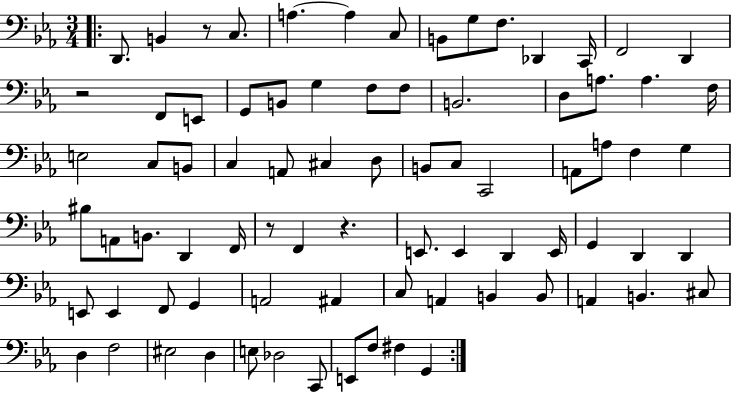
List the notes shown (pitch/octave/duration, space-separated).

D2/e. B2/q R/e C3/e. A3/q. A3/q C3/e B2/e G3/e F3/e. Db2/q C2/s F2/h D2/q R/h F2/e E2/e G2/e B2/e G3/q F3/e F3/e B2/h. D3/e A3/e. A3/q. F3/s E3/h C3/e B2/e C3/q A2/e C#3/q D3/e B2/e C3/e C2/h A2/e A3/e F3/q G3/q B#3/e A2/e B2/e. D2/q F2/s R/e F2/q R/q. E2/e. E2/q D2/q E2/s G2/q D2/q D2/q E2/e E2/q F2/e G2/q A2/h A#2/q C3/e A2/q B2/q B2/e A2/q B2/q. C#3/e D3/q F3/h E#3/h D3/q E3/e Db3/h C2/e E2/e F3/e F#3/q G2/q